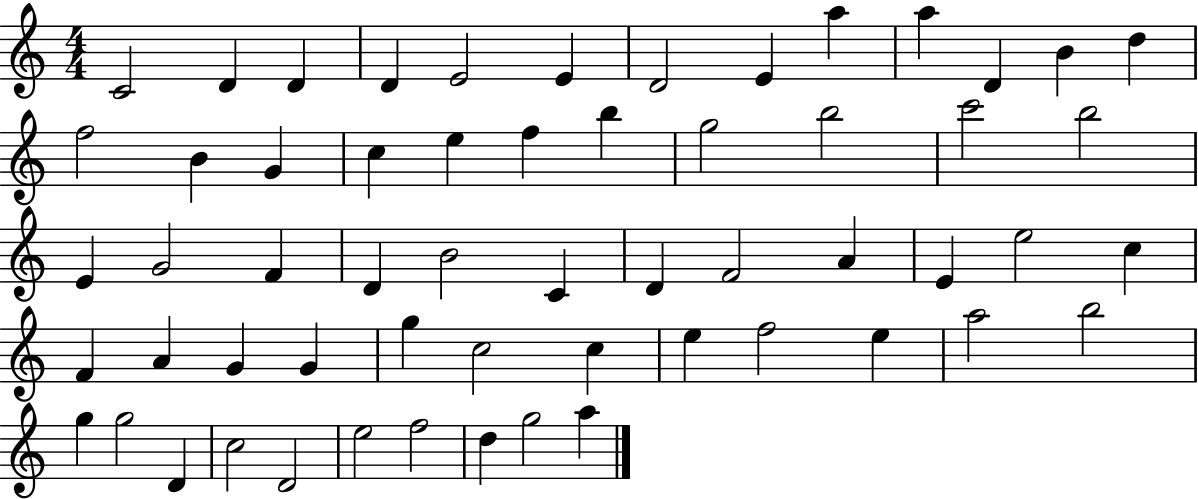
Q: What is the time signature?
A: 4/4